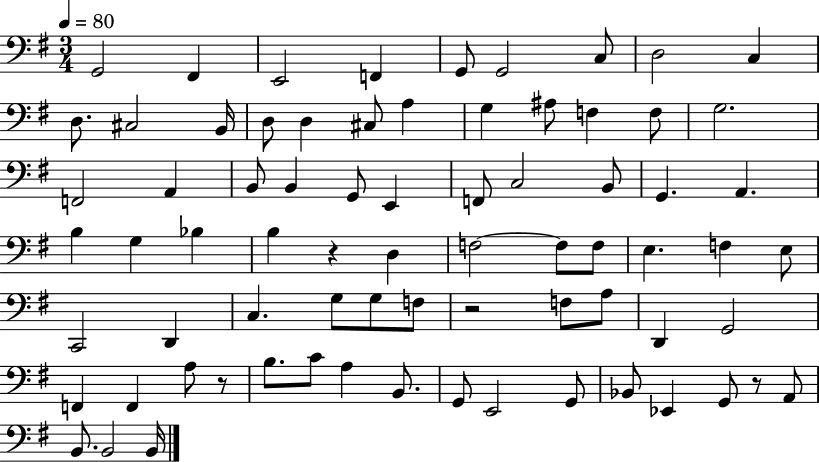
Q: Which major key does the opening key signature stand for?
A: G major